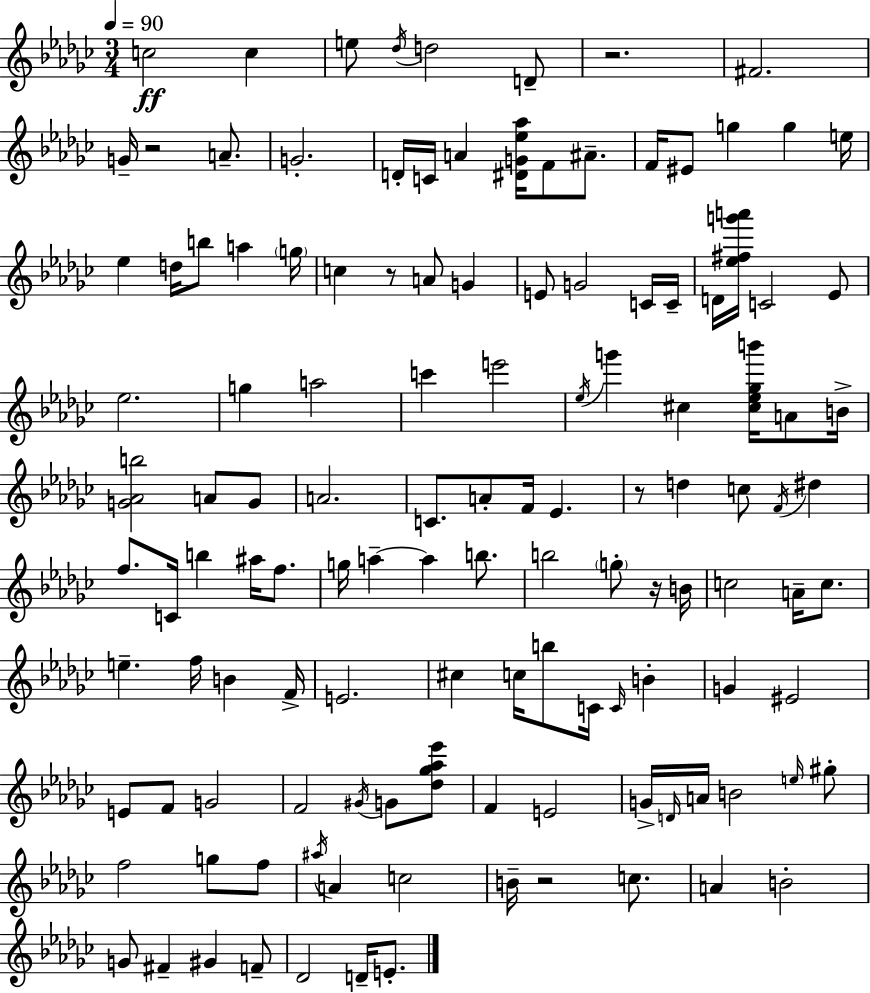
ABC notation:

X:1
T:
M:3/4
L:1/8
Q:1/4=90
K:Ebm
!ff!=c4 =c2 | =e {/d/2} =d4 !tenuto!=D | z6 | ^F6 |
!tenuto!=G/2 z4 !tenuto!=A3/2 | .=G6 | .=D/2 =C/2 =A2 [^D=Ge_a]/2 F !tenuto!^A3/2 | F/2 ^E =g2 =g2 =e/2 |
e2 =d/2 =b =a2 =g/2 | =c2 z =A =G2 | =E =G4 =C/2 !tenuto!=C/2 | =D/2 [e^f=g'=a']/2 =C4 E |
e6 | =g2 =a4 | =c'2 =e'4 | {/e/2} =g'2 ^c2 [^ce_g=b']/2 =A !accent!=B/2 |
[=GA=b]4 =A =G | =A6 | =C3/2 .=A F/2 E3 | z =d2 =c {/F/2} ^d2 |
f3/2 =C/2 =b2 ^a/2 f3/2 | =g/2 !tenuto!=a2- =a2 =b3/2 | =b4 .=g z/2 =B/2 | =c4 !tenuto!=A/2 =c3/2 |
!tenuto!=e3 f/2 =B2 !accent!F/2 | =E6 | ^c2 =c/2 =b =C/2 {=C/2} .=B2 | =G2 ^E4 |
=E F =G4 | F4 {/^G/2} =G [d_gae'] | F2 =E4 | !accent!=G/2 {=D/2} =A/2 =B4 {=e/2} .^g |
f4 =g f | {/^a/2} =A2 =c4 | !tenuto!=B/2 z4 =c3/2 | =A2 .=B4 |
=G !tenuto!^F2 ^G2 !tenuto!=F | D4 !tenuto!=D/2 .=E3/2 |]